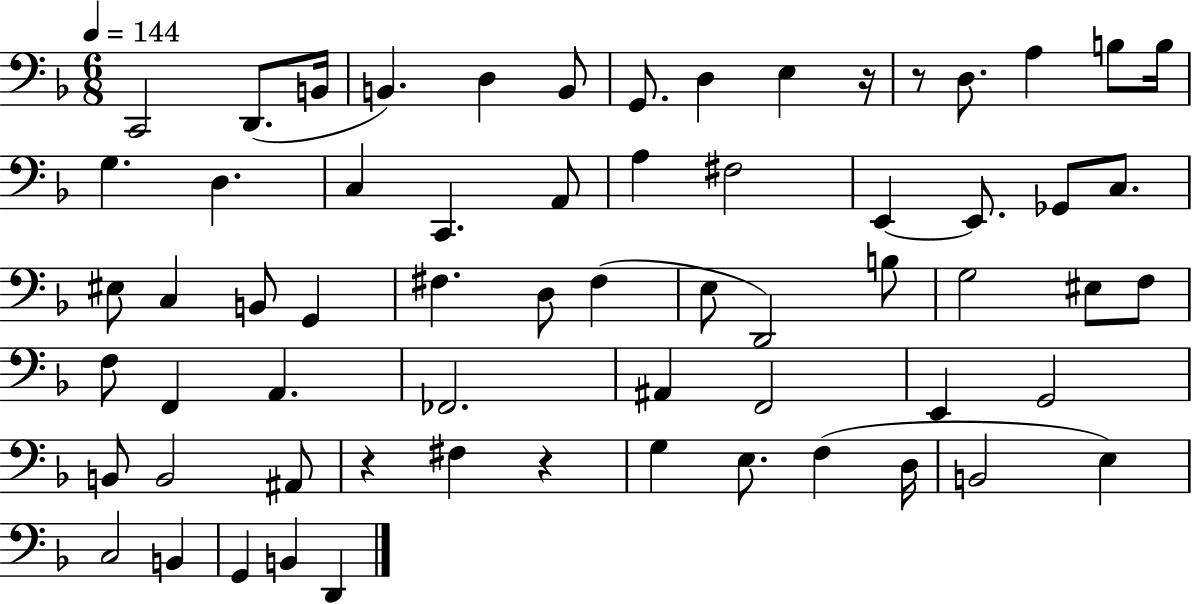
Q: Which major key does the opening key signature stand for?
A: F major